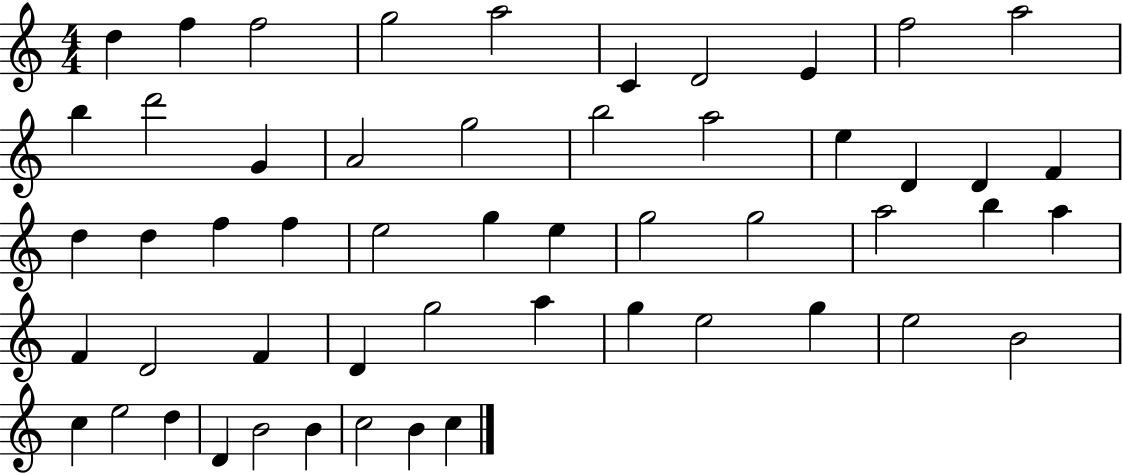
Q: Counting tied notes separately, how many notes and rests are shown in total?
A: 53